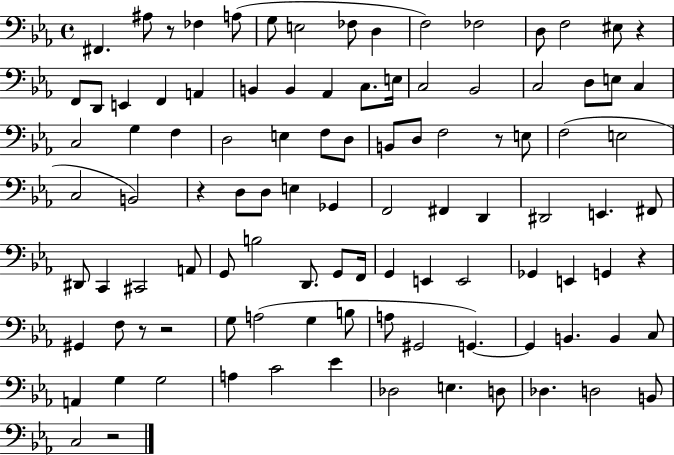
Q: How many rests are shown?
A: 8